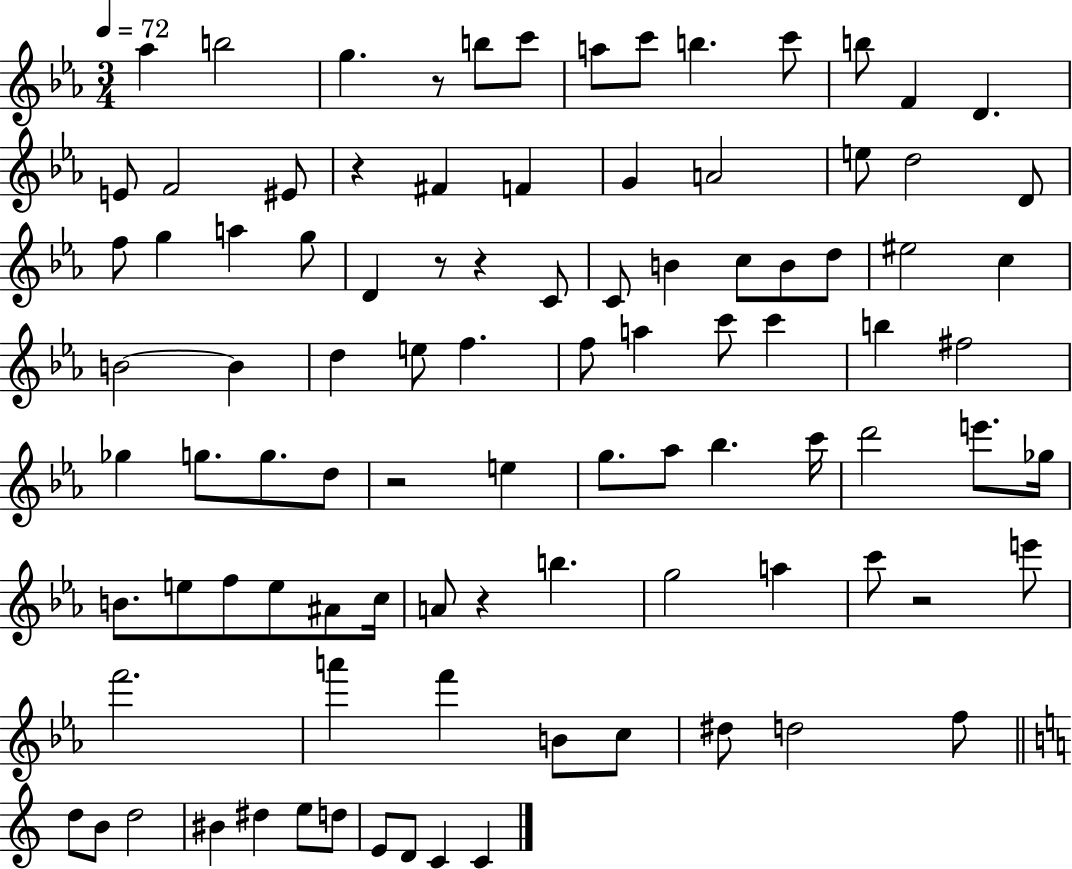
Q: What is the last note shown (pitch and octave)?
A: C4